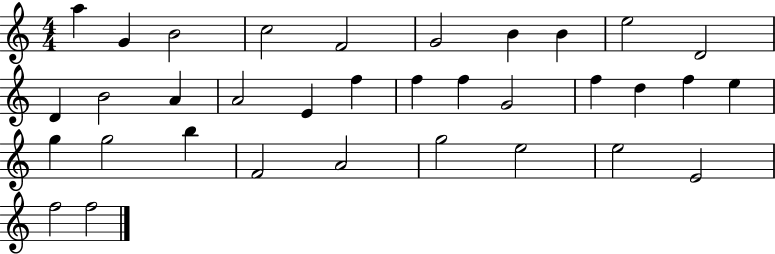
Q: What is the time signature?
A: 4/4